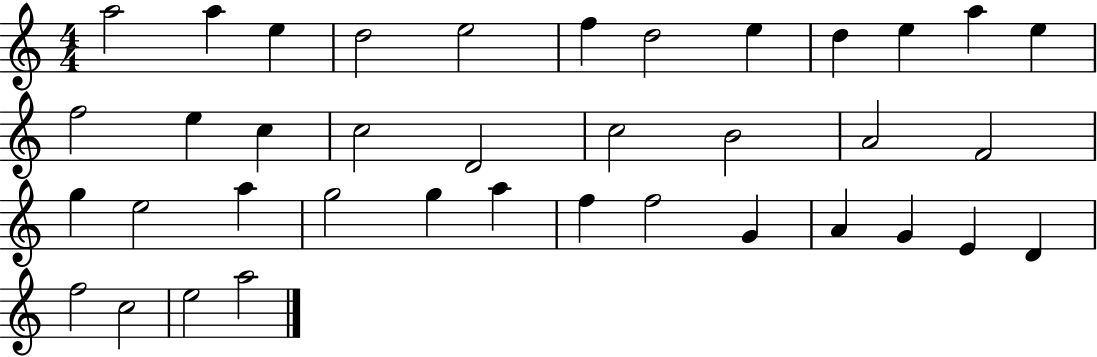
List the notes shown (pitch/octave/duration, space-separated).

A5/h A5/q E5/q D5/h E5/h F5/q D5/h E5/q D5/q E5/q A5/q E5/q F5/h E5/q C5/q C5/h D4/h C5/h B4/h A4/h F4/h G5/q E5/h A5/q G5/h G5/q A5/q F5/q F5/h G4/q A4/q G4/q E4/q D4/q F5/h C5/h E5/h A5/h